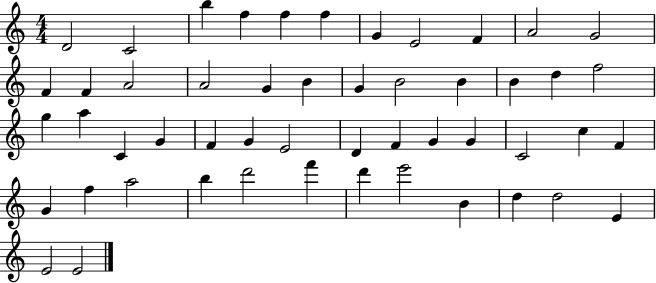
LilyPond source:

{
  \clef treble
  \numericTimeSignature
  \time 4/4
  \key c \major
  d'2 c'2 | b''4 f''4 f''4 f''4 | g'4 e'2 f'4 | a'2 g'2 | \break f'4 f'4 a'2 | a'2 g'4 b'4 | g'4 b'2 b'4 | b'4 d''4 f''2 | \break g''4 a''4 c'4 g'4 | f'4 g'4 e'2 | d'4 f'4 g'4 g'4 | c'2 c''4 f'4 | \break g'4 f''4 a''2 | b''4 d'''2 f'''4 | d'''4 e'''2 b'4 | d''4 d''2 e'4 | \break e'2 e'2 | \bar "|."
}